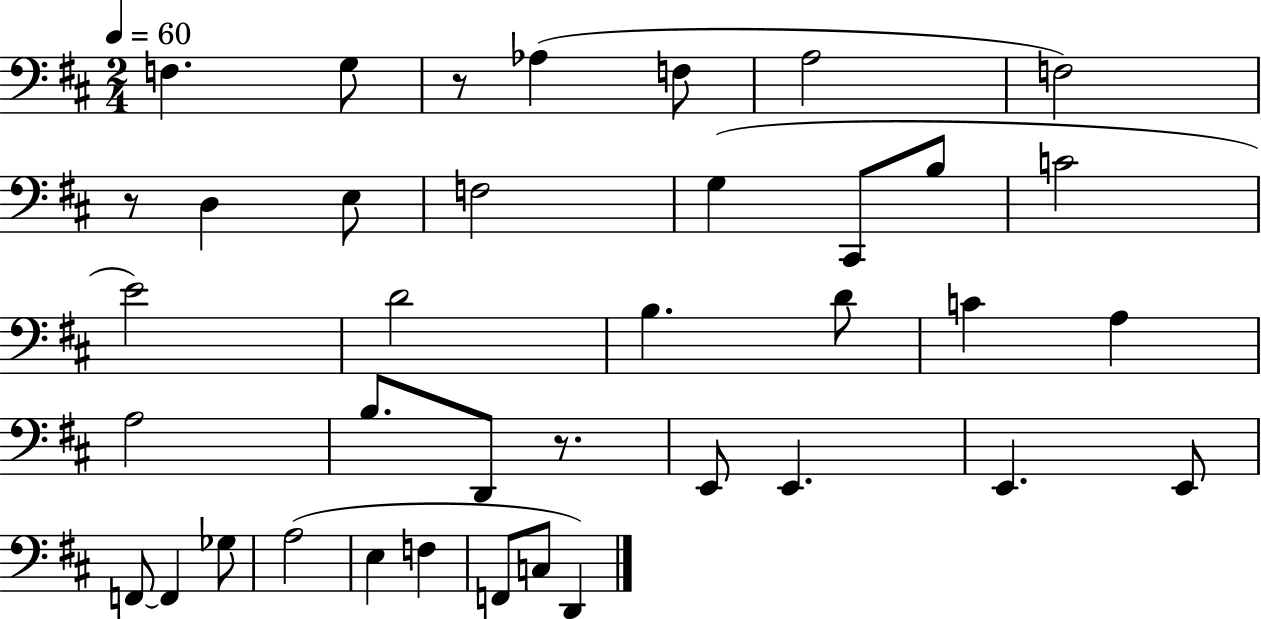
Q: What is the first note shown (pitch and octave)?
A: F3